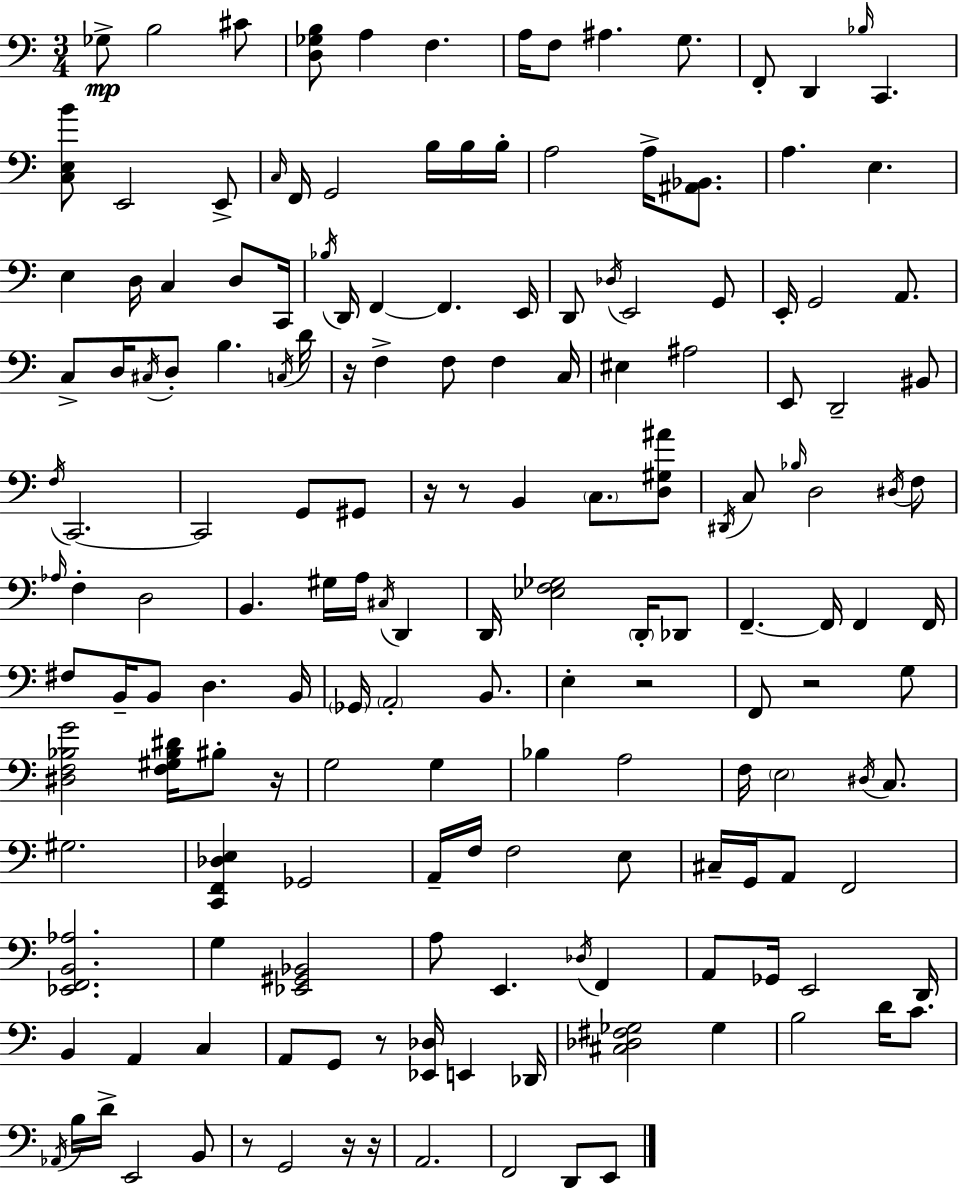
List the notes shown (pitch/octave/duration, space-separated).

Gb3/e B3/h C#4/e [D3,Gb3,B3]/e A3/q F3/q. A3/s F3/e A#3/q. G3/e. F2/e D2/q {Bb3/s} C2/q. [C3,E3,B4]/e E2/h E2/e {C3/s} F2/s G2/h B3/s B3/s B3/s A3/h A3/s [A#2,Bb2]/e. A3/q. E3/q. E3/q D3/s C3/q D3/e C2/s {Bb3/s} D2/s F2/q F2/q. E2/s D2/e {Db3/s} E2/h G2/e E2/s G2/h A2/e. C3/e D3/s {C#3/s} D3/e B3/q. {C3/s} D4/s R/s F3/q F3/e F3/q C3/s E#3/q A#3/h E2/e D2/h B#2/e {F3/s} C2/h. C2/h G2/e G#2/e R/s R/e B2/q C3/e. [D3,G#3,A#4]/e {D#2/s} C3/e {Bb3/s} D3/h {D#3/s} F3/e {Ab3/s} F3/q D3/h B2/q. G#3/s A3/s {C#3/s} D2/q D2/s [Eb3,F3,Gb3]/h D2/s Db2/e F2/q. F2/s F2/q F2/s F#3/e B2/s B2/e D3/q. B2/s Gb2/s A2/h B2/e. E3/q R/h F2/e R/h G3/e [D#3,F3,Bb3,G4]/h [F3,G#3,Bb3,D#4]/s B#3/e R/s G3/h G3/q Bb3/q A3/h F3/s E3/h {D#3/s} C3/e. G#3/h. [C2,F2,Db3,E3]/q Gb2/h A2/s F3/s F3/h E3/e C#3/s G2/s A2/e F2/h [Eb2,F2,B2,Ab3]/h. G3/q [Eb2,G#2,Bb2]/h A3/e E2/q. {Db3/s} F2/q A2/e Gb2/s E2/h D2/s B2/q A2/q C3/q A2/e G2/e R/e [Eb2,Db3]/s E2/q Db2/s [C#3,Db3,F#3,Gb3]/h Gb3/q B3/h D4/s C4/e. {Ab2/s} B3/s D4/s E2/h B2/e R/e G2/h R/s R/s A2/h. F2/h D2/e E2/e